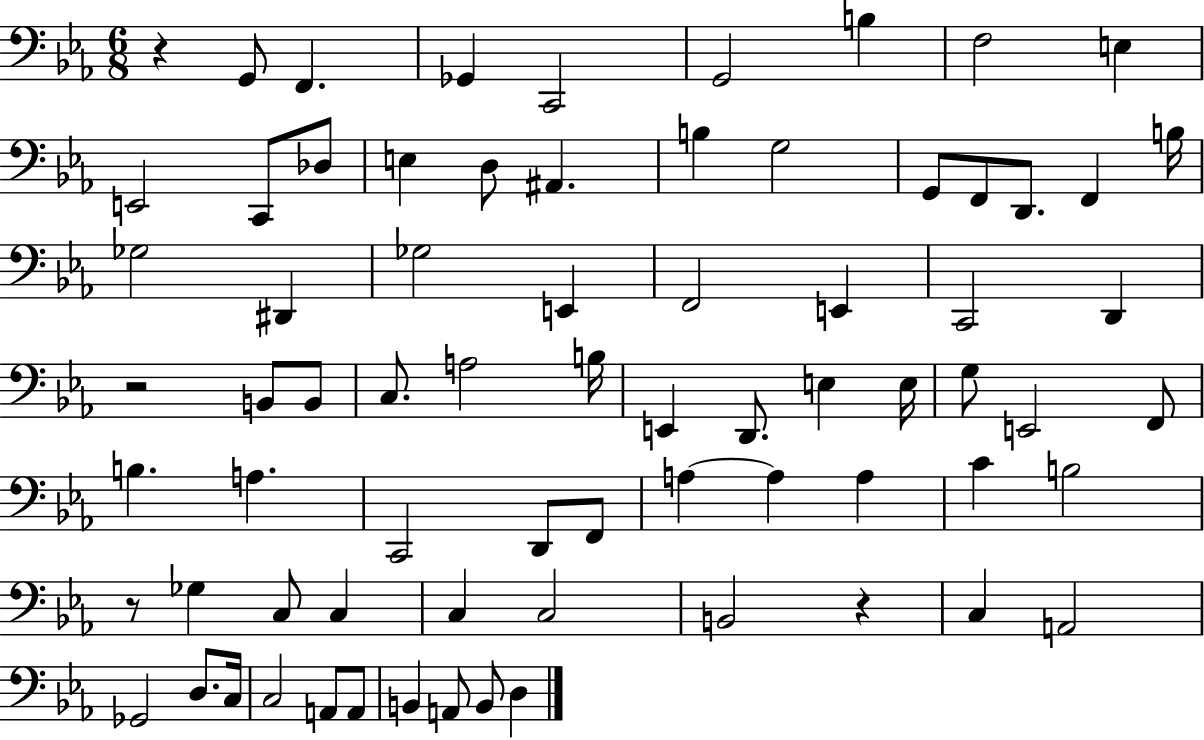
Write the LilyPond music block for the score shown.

{
  \clef bass
  \numericTimeSignature
  \time 6/8
  \key ees \major
  r4 g,8 f,4. | ges,4 c,2 | g,2 b4 | f2 e4 | \break e,2 c,8 des8 | e4 d8 ais,4. | b4 g2 | g,8 f,8 d,8. f,4 b16 | \break ges2 dis,4 | ges2 e,4 | f,2 e,4 | c,2 d,4 | \break r2 b,8 b,8 | c8. a2 b16 | e,4 d,8. e4 e16 | g8 e,2 f,8 | \break b4. a4. | c,2 d,8 f,8 | a4~ a4 a4 | c'4 b2 | \break r8 ges4 c8 c4 | c4 c2 | b,2 r4 | c4 a,2 | \break ges,2 d8. c16 | c2 a,8 a,8 | b,4 a,8 b,8 d4 | \bar "|."
}